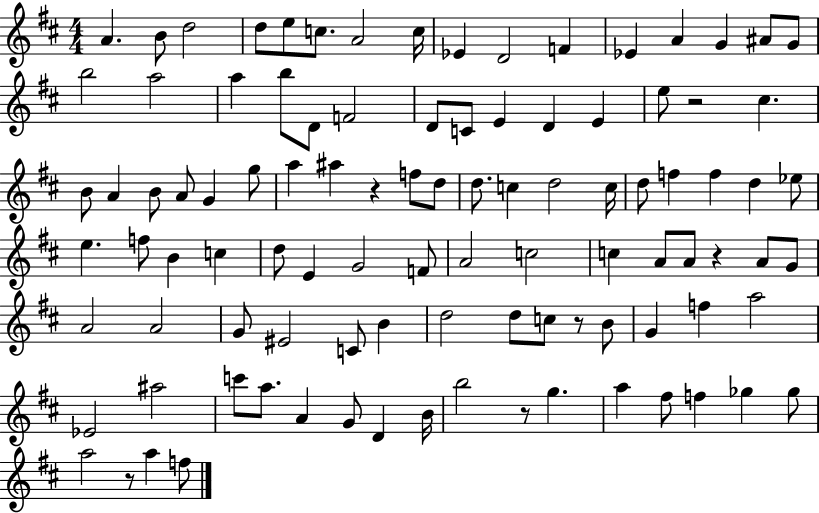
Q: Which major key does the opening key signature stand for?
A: D major